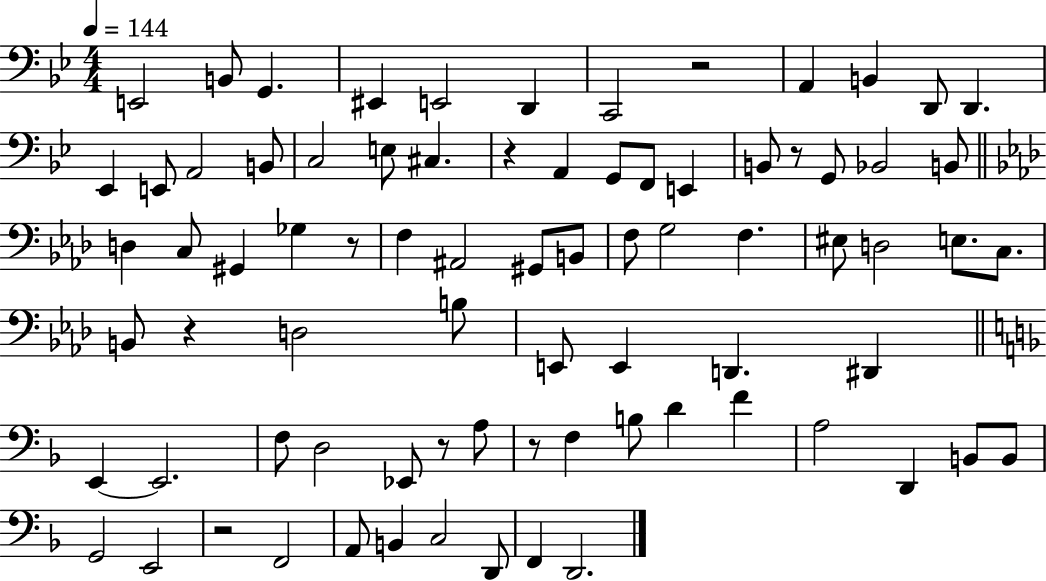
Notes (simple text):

E2/h B2/e G2/q. E#2/q E2/h D2/q C2/h R/h A2/q B2/q D2/e D2/q. Eb2/q E2/e A2/h B2/e C3/h E3/e C#3/q. R/q A2/q G2/e F2/e E2/q B2/e R/e G2/e Bb2/h B2/e D3/q C3/e G#2/q Gb3/q R/e F3/q A#2/h G#2/e B2/e F3/e G3/h F3/q. E#3/e D3/h E3/e. C3/e. B2/e R/q D3/h B3/e E2/e E2/q D2/q. D#2/q E2/q E2/h. F3/e D3/h Eb2/e R/e A3/e R/e F3/q B3/e D4/q F4/q A3/h D2/q B2/e B2/e G2/h E2/h R/h F2/h A2/e B2/q C3/h D2/e F2/q D2/h.